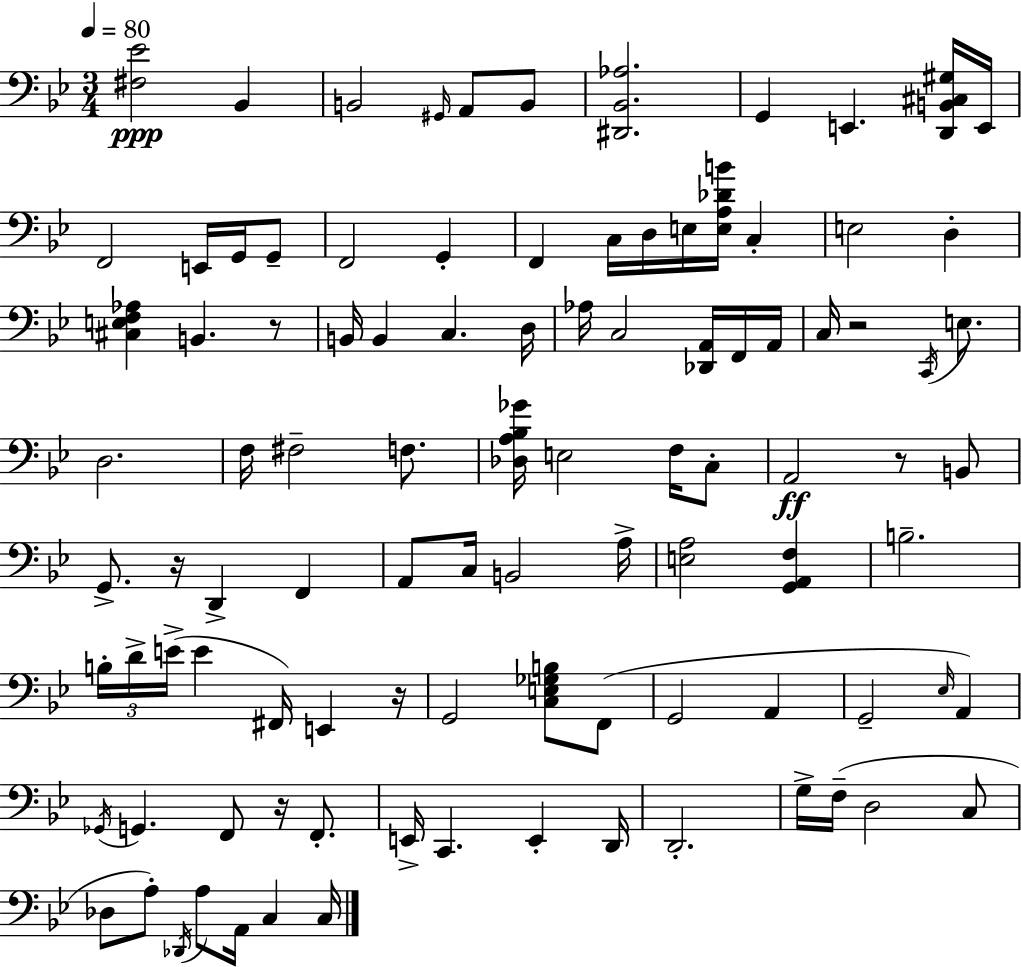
[F#3,Eb4]/h Bb2/q B2/h {G#2/s} A2/e B2/e [D#2,Bb2,Ab3]/h. G2/q E2/q. [D2,B2,C#3,G#3]/s E2/s F2/h E2/s G2/s G2/e F2/h G2/q F2/q C3/s D3/s E3/s [E3,A3,Db4,B4]/s C3/q E3/h D3/q [C#3,E3,F3,Ab3]/q B2/q. R/e B2/s B2/q C3/q. D3/s Ab3/s C3/h [Db2,A2]/s F2/s A2/s C3/s R/h {C2/s} E3/e. D3/h. F3/s F#3/h F3/e. [Db3,A3,Bb3,Gb4]/s E3/h F3/s C3/e A2/h R/e B2/e G2/e. R/s D2/q F2/q A2/e C3/s B2/h A3/s [E3,A3]/h [G2,A2,F3]/q B3/h. 3(B3/s D4/s E4/s) E4/q F#2/s E2/q R/s G2/h [C3,E3,Gb3,B3]/e F2/e G2/h A2/q G2/h {Eb3/s} A2/q {Gb2/s} G2/q. F2/e R/s F2/e. E2/s C2/q. E2/q D2/s D2/h. G3/s F3/s D3/h C3/e Db3/e A3/e {Db2/s} A3/e A2/s C3/q C3/s